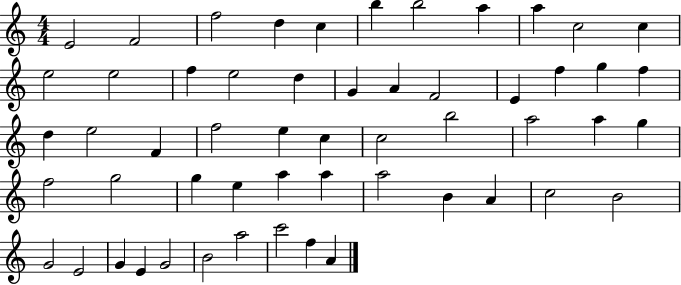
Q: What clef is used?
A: treble